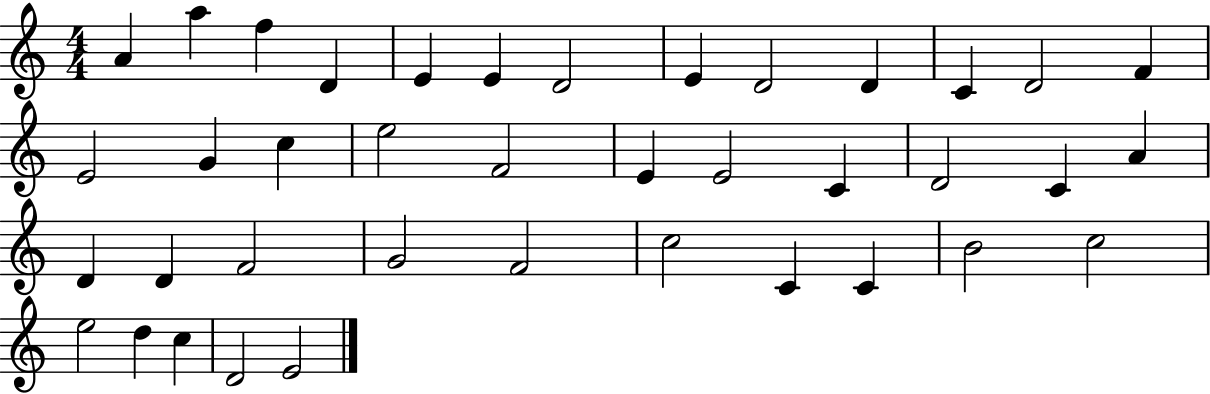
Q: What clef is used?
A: treble